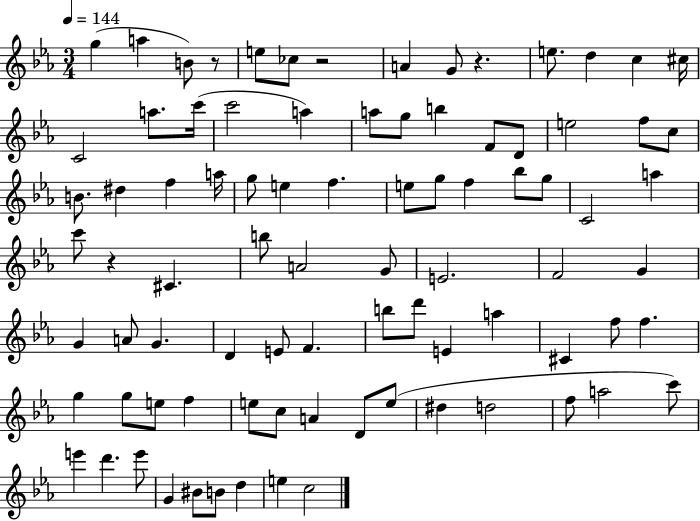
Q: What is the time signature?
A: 3/4